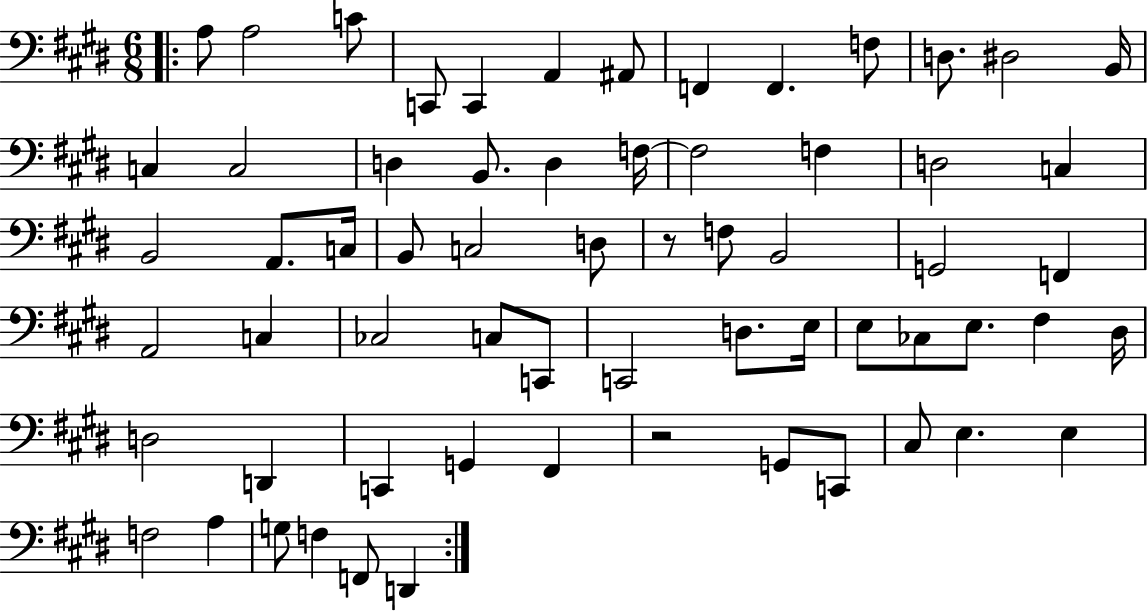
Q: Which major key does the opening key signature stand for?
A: E major